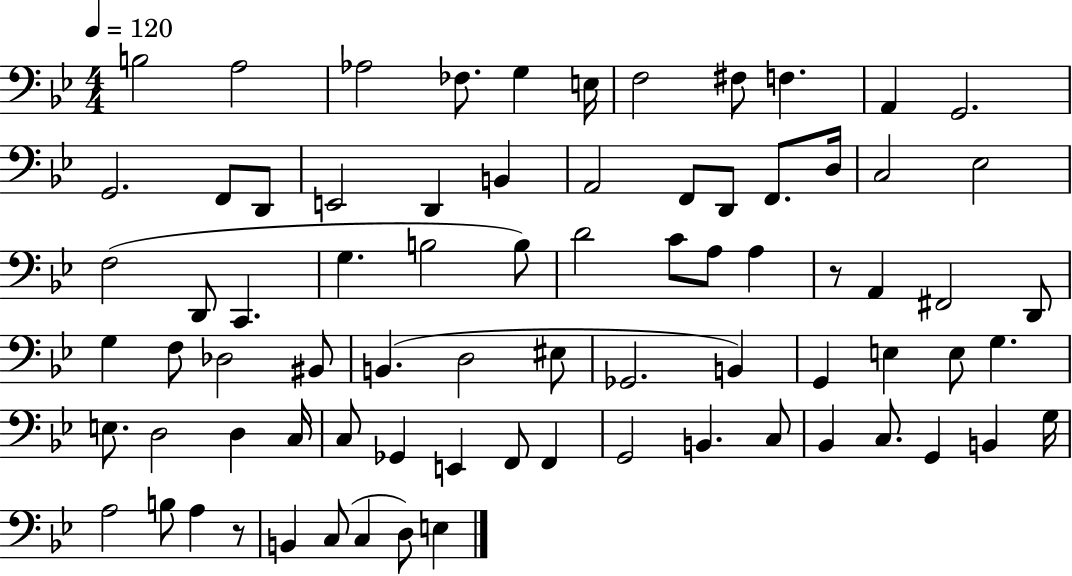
X:1
T:
M:4/4
L:1/8
Q:1/4=120
K:Bb clef=bass
=B,4 A,4 | _A,4 _F,3/2 G,2 =E,/2 | F,4 ^F, =F,3 | A,,2 G,,6 |
G,,6 F,, D,, | =E,,4 D,,2 =B,,2 | A,,4 F,, D,, F,,3/2 D,/2 | C,4 E,4 |
(F,4 D,, C,,3 | G,3 =B,4 =B,) | D4 C A, A,2 | z A,,2 ^F,,4 D,, |
G,2 F, _D,4 ^B,, | (=B,,3 D,4 ^E, | _G,,6 =B,,2) | G,,2 =E,2 =E, G,3 |
=E,3/2 D,4 D,2 C,/2 | C, _G,,2 =E,,2 F,, F,,2 | G,,4 =B,,3 C, | B,,2 C,3/2 G,,2 =B,,2 G,/2 |
A,4 =B, A,2 z | =B,,2 (C, C,2 D,) =E,2 |]